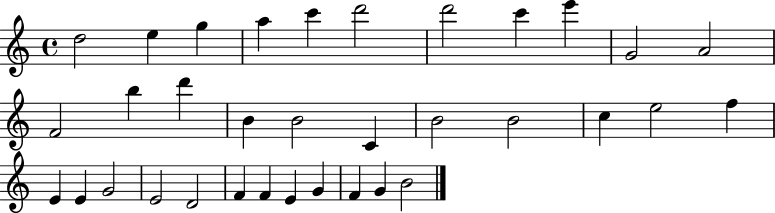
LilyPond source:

{
  \clef treble
  \time 4/4
  \defaultTimeSignature
  \key c \major
  d''2 e''4 g''4 | a''4 c'''4 d'''2 | d'''2 c'''4 e'''4 | g'2 a'2 | \break f'2 b''4 d'''4 | b'4 b'2 c'4 | b'2 b'2 | c''4 e''2 f''4 | \break e'4 e'4 g'2 | e'2 d'2 | f'4 f'4 e'4 g'4 | f'4 g'4 b'2 | \break \bar "|."
}